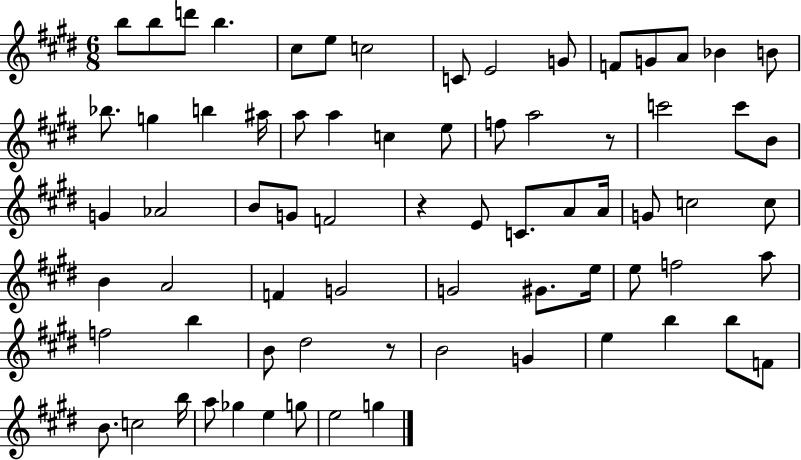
B5/e B5/e D6/e B5/q. C#5/e E5/e C5/h C4/e E4/h G4/e F4/e G4/e A4/e Bb4/q B4/e Bb5/e. G5/q B5/q A#5/s A5/e A5/q C5/q E5/e F5/e A5/h R/e C6/h C6/e B4/e G4/q Ab4/h B4/e G4/e F4/h R/q E4/e C4/e. A4/e A4/s G4/e C5/h C5/e B4/q A4/h F4/q G4/h G4/h G#4/e. E5/s E5/e F5/h A5/e F5/h B5/q B4/e D#5/h R/e B4/h G4/q E5/q B5/q B5/e F4/e B4/e. C5/h B5/s A5/e Gb5/q E5/q G5/e E5/h G5/q